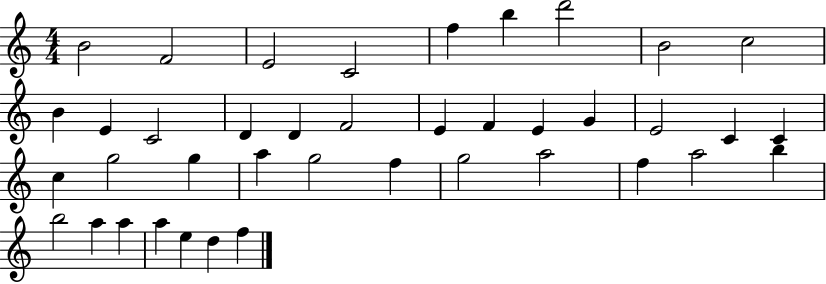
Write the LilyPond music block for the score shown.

{
  \clef treble
  \numericTimeSignature
  \time 4/4
  \key c \major
  b'2 f'2 | e'2 c'2 | f''4 b''4 d'''2 | b'2 c''2 | \break b'4 e'4 c'2 | d'4 d'4 f'2 | e'4 f'4 e'4 g'4 | e'2 c'4 c'4 | \break c''4 g''2 g''4 | a''4 g''2 f''4 | g''2 a''2 | f''4 a''2 b''4 | \break b''2 a''4 a''4 | a''4 e''4 d''4 f''4 | \bar "|."
}